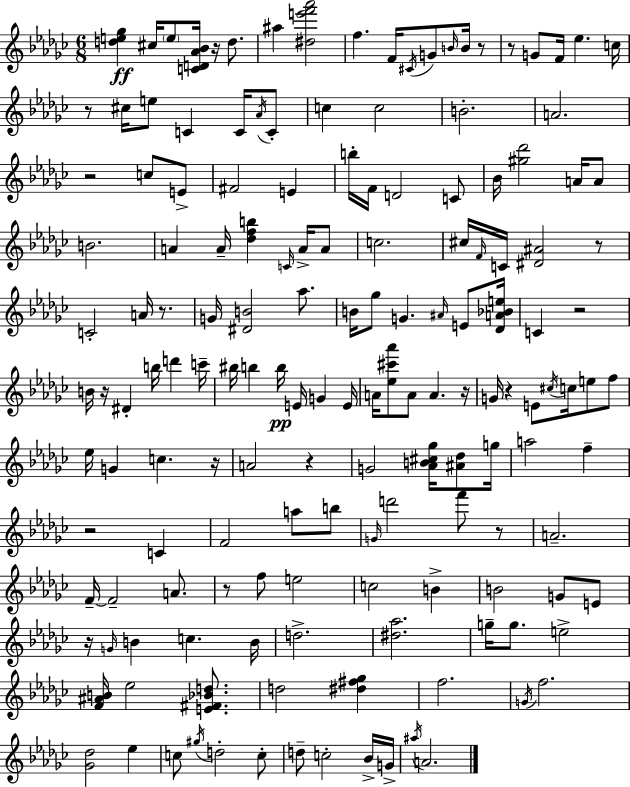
{
  \clef treble
  \numericTimeSignature
  \time 6/8
  \key ees \minor
  <d'' e'' ges''>4\ff cis''16 \parenthesize e''8 <c' d' aes' bes'>16 r16 d''8. | ais''4 <dis'' e''' f''' aes'''>2 | f''4. f'16 \acciaccatura { cis'16 } g'8 \grace { b'16 } b'16 r8 | r8 g'8 f'16 ees''4. c''16 | \break r8 cis''16 e''8 c'4 c'16 \acciaccatura { aes'16 } c'8-. | c''4 c''2 | b'2.-. | a'2. | \break r2 c''8 e'8-> | fis'2 e'4 | b''16-. f'16 d'2 c'8 | bes'16 <gis'' des'''>2 a'16 a'8 | \break b'2. | a'4 a'16-- <des'' f'' b''>4 \grace { c'16 } a'16-> a'8 | c''2. | cis''16 \grace { f'16 } c'16 <dis' ais'>2 r8 | \break c'2-. a'16 r8. | g'16 <dis' b'>2 aes''8. | b'16 ges''8 g'4. \grace { ais'16 } e'8 <des' a' bes' e''>16 | c'4 r2 | \break b'16 r16 dis'4-. b''16 d'''4 c'''16-- | bis''16 b''4 b''16\pp e'16 g'4 e'16 | a'16 <ees'' cis''' aes'''>8 a'8 a'4. r16 | g'16 r4 e'8 \acciaccatura { cis''16 } c''16 e''8 f''8 | \break ees''16 g'4 c''4. r16 | a'2 r4 | g'2 <aes' b' cis'' ges''>16 <ais' des''>8 g''16 | a''2 f''4-- | \break r2 c'4 | f'2 a''8 b''8 | \grace { g'16 } d'''2 f'''8 r8 | a'2.-- | \break f'16--~ f'2-- a'8. | r8 f''8 e''2 | c''2 b'4-> | b'2 g'8 e'8 | \break r16 \grace { g'16 } b'4 c''4. b'16 | d''2.-> | <dis'' aes''>2. | g''16-- g''8. e''2-> | \break <f' ais' b'>16 ees''2 <e' fis' bes' d''>8. | d''2 <dis'' fis'' ges''>4 | f''2. | \acciaccatura { g'16 } f''2. | \break <ges' des''>2 ees''4 | c''8 \acciaccatura { gis''16 } d''2-. c''8-. | d''8-- c''2-. bes'16-> g'16-> | \acciaccatura { ais''16 } a'2. | \break \bar "|."
}